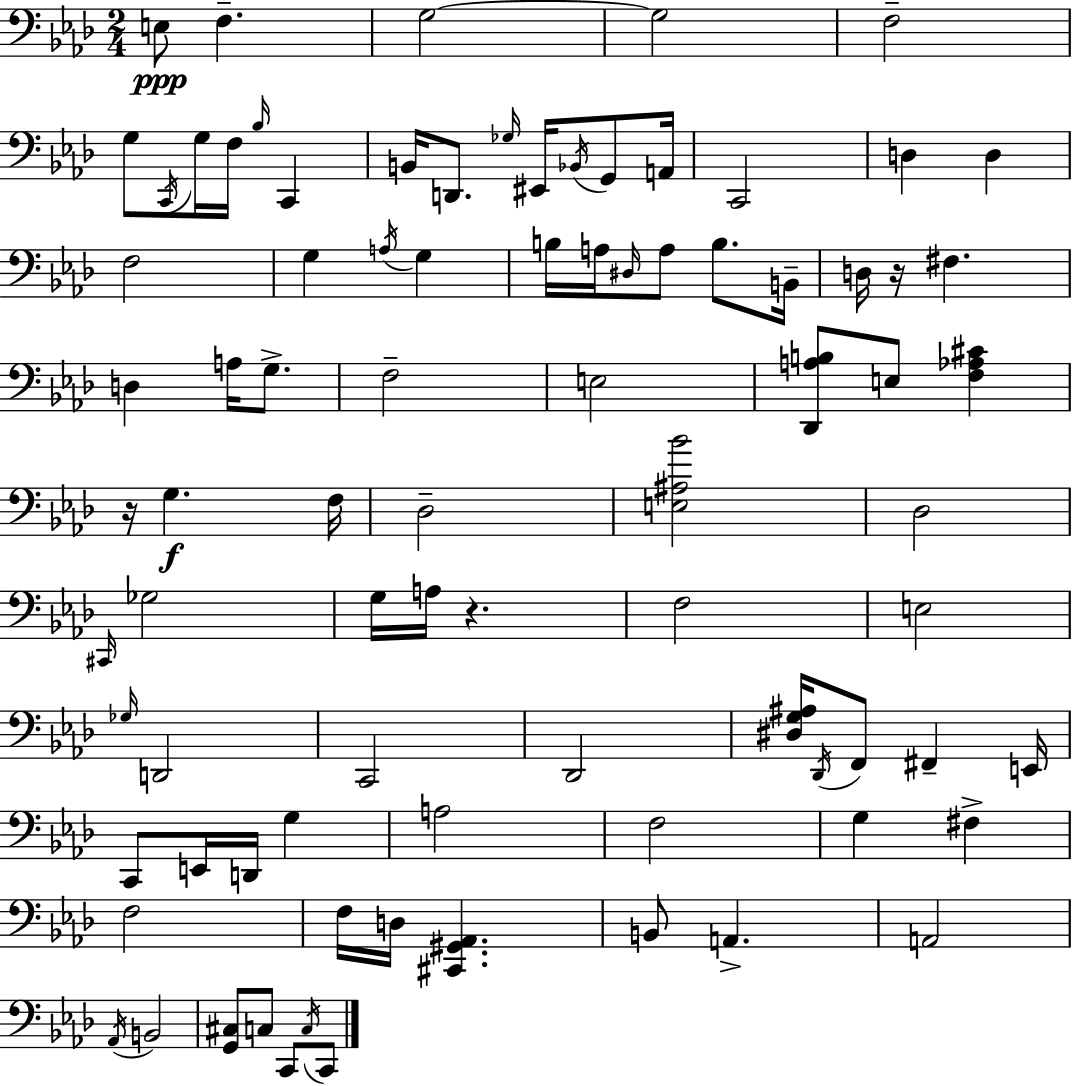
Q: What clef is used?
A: bass